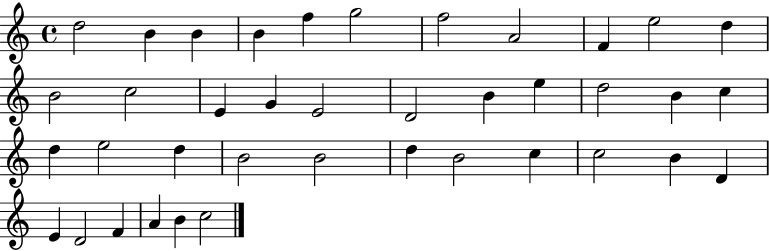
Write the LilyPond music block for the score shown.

{
  \clef treble
  \time 4/4
  \defaultTimeSignature
  \key c \major
  d''2 b'4 b'4 | b'4 f''4 g''2 | f''2 a'2 | f'4 e''2 d''4 | \break b'2 c''2 | e'4 g'4 e'2 | d'2 b'4 e''4 | d''2 b'4 c''4 | \break d''4 e''2 d''4 | b'2 b'2 | d''4 b'2 c''4 | c''2 b'4 d'4 | \break e'4 d'2 f'4 | a'4 b'4 c''2 | \bar "|."
}